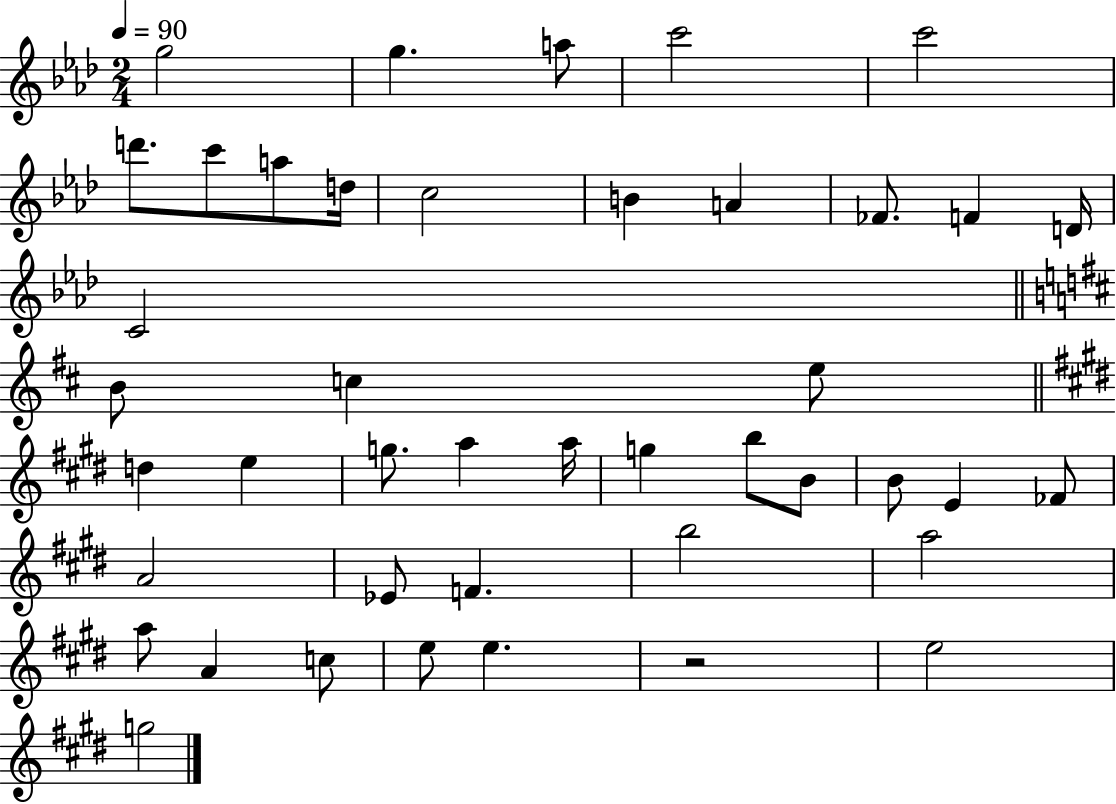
G5/h G5/q. A5/e C6/h C6/h D6/e. C6/e A5/e D5/s C5/h B4/q A4/q Fb4/e. F4/q D4/s C4/h B4/e C5/q E5/e D5/q E5/q G5/e. A5/q A5/s G5/q B5/e B4/e B4/e E4/q Fb4/e A4/h Eb4/e F4/q. B5/h A5/h A5/e A4/q C5/e E5/e E5/q. R/h E5/h G5/h